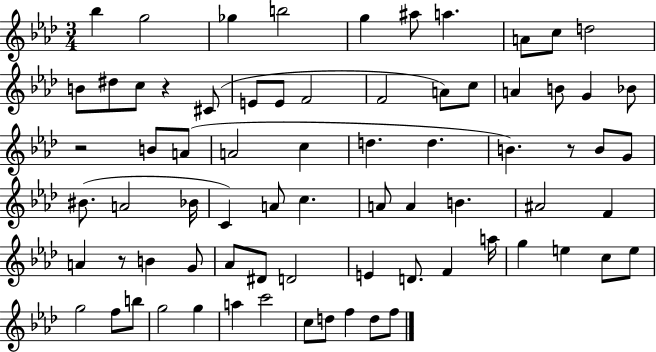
Bb5/q G5/h Gb5/q B5/h G5/q A#5/e A5/q. A4/e C5/e D5/h B4/e D#5/e C5/e R/q C#4/e E4/e E4/e F4/h F4/h A4/e C5/e A4/q B4/e G4/q Bb4/e R/h B4/e A4/e A4/h C5/q D5/q. D5/q. B4/q. R/e B4/e G4/e B#4/e. A4/h Bb4/s C4/q A4/e C5/q. A4/e A4/q B4/q. A#4/h F4/q A4/q R/e B4/q G4/e Ab4/e D#4/e D4/h E4/q D4/e. F4/q A5/s G5/q E5/q C5/e E5/e G5/h F5/e B5/e G5/h G5/q A5/q C6/h C5/e D5/e F5/q D5/e F5/e